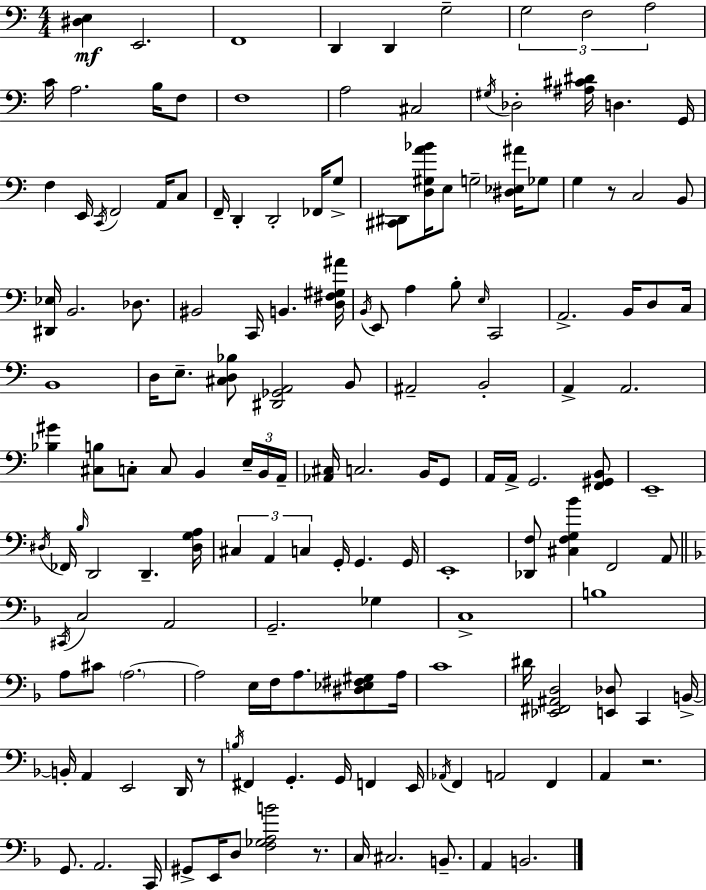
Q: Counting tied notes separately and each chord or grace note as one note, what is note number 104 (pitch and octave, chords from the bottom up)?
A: C3